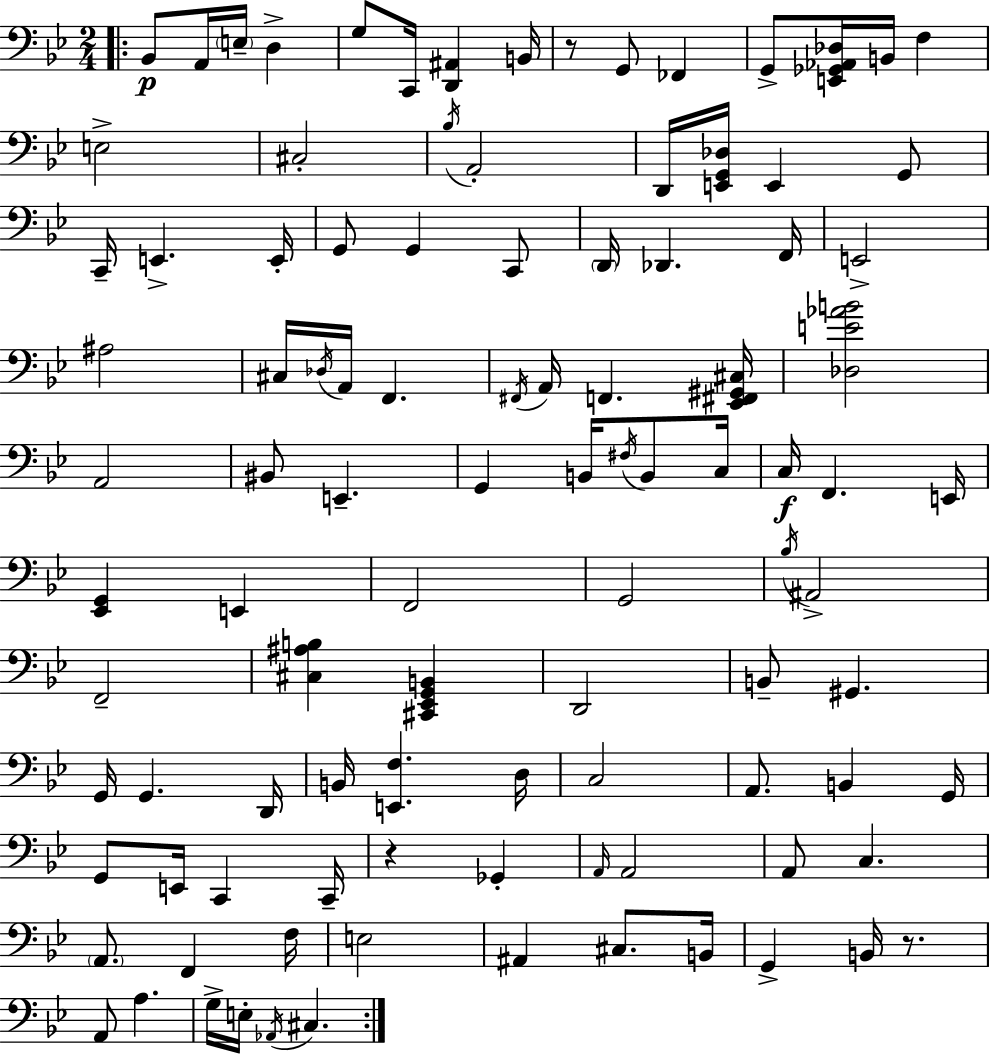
X:1
T:
M:2/4
L:1/8
K:Gm clef=bass
|: !p!B,, A,,/2 !tenuto!=E,/2 !accent!D,2 | G, C,,/2 [D,,^A,,]2 =B,,/2 | z G,, _F,,2 | !accent!G,, [=E,,_G,,_A,,_D,]/2 =B,,/2 F,2 |
!accent!=E,4 | .^C,4 | {/B,/2} .A,,4 | D,,/2 [=E,,G,,_D,]/2 =E,,2 G,, |
!tenuto!C,,/2 !accent!=E,,3 .=E,,/2 | G,, G,,2 C,, | D,,/2 _D,,3 F,,/2 | !accent!=E,,4 |
^A,4 | ^C,/2 {/_D,/2} A,,/2 F,,3 | {/^F,,/2} A,,/2 =F,,3 [E,,^F,,^G,,^C,]/2 | [_D,=E_A=B]4 |
A,,4 | ^B,, !tenuto!=E,,3 | G,,2 =B,,/2 {/^F,/2} =B,, C,/2 | !f!C,/2 F,,3 =E,,/2 |
[E,,G,,]2 =E,,2 | F,,4 | G,,4 | {/B,/2} !accent!^A,,4 |
!tenuto!F,,4 | [^C,^A,=B,]2 [^C,,E,,G,,=B,,]2 | D,,4 | !tenuto!=B,, ^G,,3 |
G,,/2 G,,3 D,,/2 | =B,,/2 [=E,,F,]3 D,/2 | C,4 | A,,3/2 =B,,2 G,,/2 |
G,, =E,,/2 C,,2 !tenuto!C,,/2 | z2 ._G,,2 | {A,,/2} A,,4 | A,, C,3 |
A,,3/2 F,,2 F,/2 | =E,4 | ^A,,2 ^C,3/2 =B,,/2 | !accent!G,,2 =B,,/2 z3/2 |
A,, A,3 | !accent!G,/2 .=E,/2 {/_A,,/2} ^C,3 :|